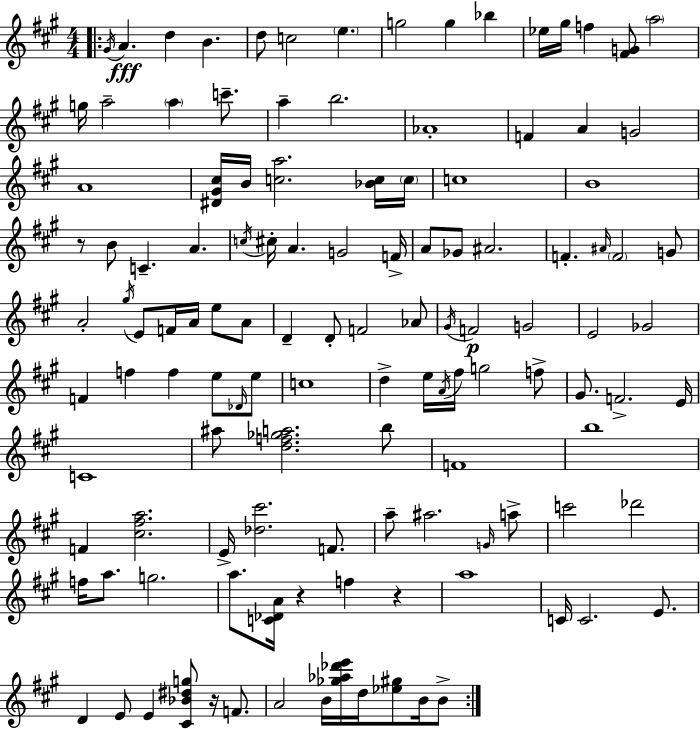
{
  \clef treble
  \numericTimeSignature
  \time 4/4
  \key a \major
  \repeat volta 2 { \bar ".|:" \acciaccatura { gis'16 }\fff a'4. d''4 b'4. | d''8 c''2 \parenthesize e''4. | g''2 g''4 bes''4 | ees''16 gis''16 f''4 <fis' g'>8 \parenthesize a''2 | \break g''16 a''2-- \parenthesize a''4 c'''8.-- | a''4-- b''2. | aes'1-. | f'4 a'4 g'2 | \break a'1 | <dis' gis' cis''>16 b'16 <c'' a''>2. <bes' c''>16 \parenthesize c''16 | c''1 | b'1 | \break r8 b'8 c'4.-- a'4. | \acciaccatura { c''16 } cis''16-. a'4. g'2 f'16-> | a'8 ges'8 ais'2. | f'4.-. \grace { ais'16 } \parenthesize f'2 g'8 | \break a'2-. \acciaccatura { gis''16 } e'8 f'16 a'16 e''8 a'8 | d'4-- d'8-. f'2 aes'8 | \acciaccatura { gis'16 } f'2\p g'2 | e'2 ges'2 | \break f'4 f''4 f''4 e''8 \grace { des'16 } e''8 | c''1 | d''4-> e''16 \acciaccatura { a'16 } fis''16 g''2 f''8-> | gis'8. f'2.-> e'16 | \break c'1 | ais''8 <d'' f'' ges'' a''>2. b''8 | f'1 | b''1 | \break f'4 <cis'' fis'' a''>2. | e'16-> <des'' cis'''>2. f'8. | a''8-- ais''2. \grace { g'16 } a''8-> | c'''2 des'''2 | \break f''16 a''8. g''2. | a''8. <c' des' a'>16 r4 f''4 r4 | a''1 | c'16 c'2. e'8. | \break d'4 e'8 e'4 <cis' bes' dis'' g''>8 r16 f'8. | a'2 b'16 <ges'' aes'' des''' e'''>16 d''16 <ees'' gis''>8 b'16 b'8-> | }
}